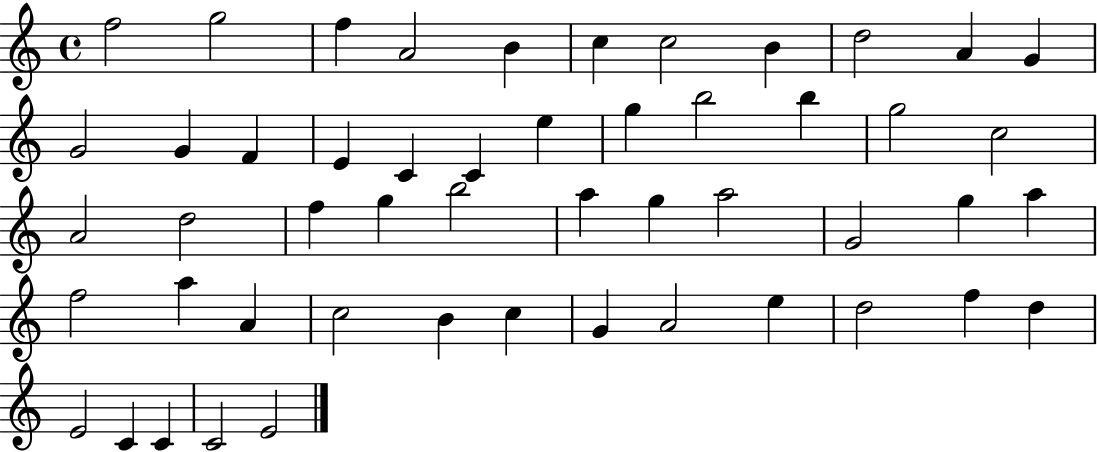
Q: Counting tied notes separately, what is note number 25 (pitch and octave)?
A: D5